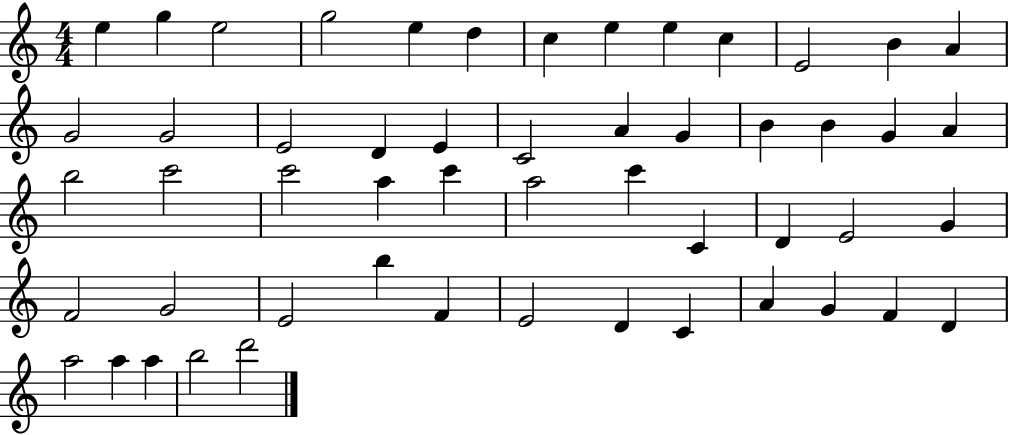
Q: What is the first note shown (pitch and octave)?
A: E5